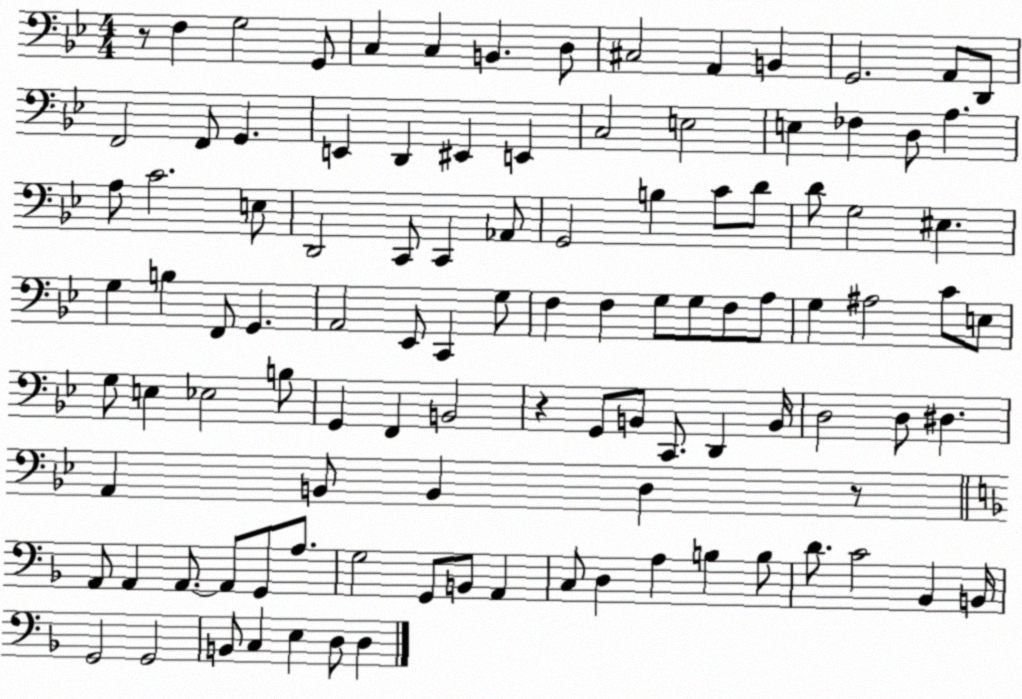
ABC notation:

X:1
T:
M:4/4
L:1/8
K:Bb clef=bass
z F,2 G,4 G,, | C,2 C,2 =B,,3 D, | ^C,4 A,,2 =B,,2 | G,,6 A,, D,, |
F,,4 F,, G,,3 | =E,,2 D,,2 ^E,,2 =E,,2 | C,4 =E,4 | =E,2 _F,2 D, A,3 |
A, C6 =E, | D,,4 C,, C,,2 _A,, | G,,4 =B,2 C D | D G,4 ^E,3 |
G,2 =B,2 F,, G,,3 | A,,4 E,, C,,2 G, | F,2 F,2 G, G, F, A, | G,2 ^A,4 C =E, |
G, =E,2 _E,4 =B, | G,,2 F,,2 =B,,4 | z2 G,, =B,, C,,3/2 D,,2 =B,,/2 | D,4 D, ^D,3 |
A,,2 =B,, =B,,2 D,2 z ||
K:Dm clef=bass
A,, A,,2 A,,3/2- A,, G,, A,3/2 | G,4 G,, =B,, A,,2 | C, D,2 A,2 =B,2 =B, | D3/2 C4 B,,2 =B,,/2 |
G,,4 G,,4 | =B,, C,2 E,2 D, D,2 |]